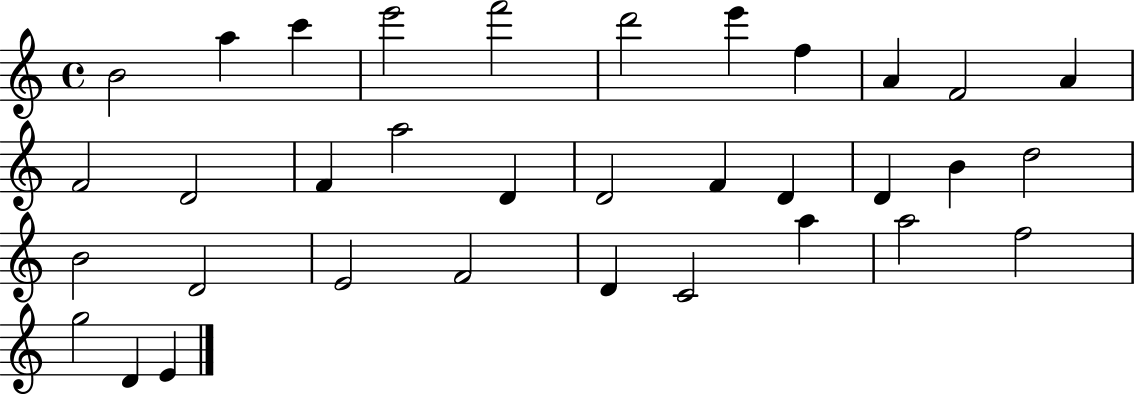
X:1
T:
M:C
L:1/8
K:C
B4 a2 c'2 | e'4 f'4 | d'4 e'2 f2 | A2 F4 A2 |
F4 D4 | F2 a4 D2 | D4 F2 D2 | D2 B2 d4 |
B4 D4 | E4 F4 | D2 C4 a2 | a4 f4 |
g4 D2 E2 |]